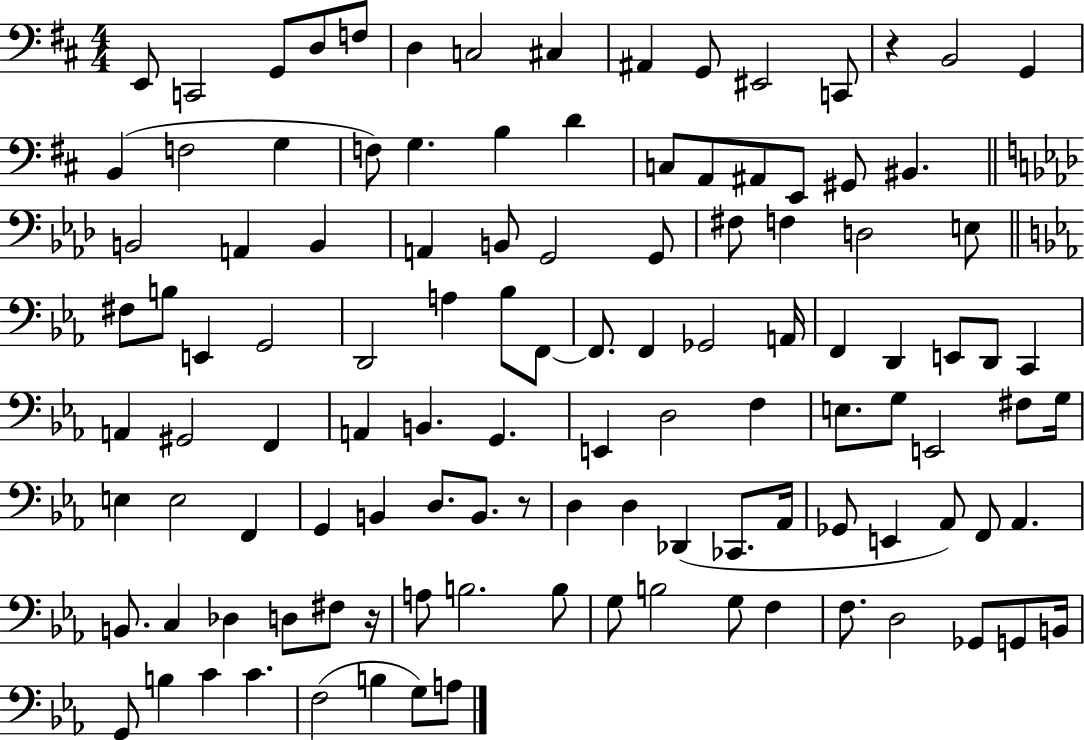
E2/e C2/h G2/e D3/e F3/e D3/q C3/h C#3/q A#2/q G2/e E#2/h C2/e R/q B2/h G2/q B2/q F3/h G3/q F3/e G3/q. B3/q D4/q C3/e A2/e A#2/e E2/e G#2/e B#2/q. B2/h A2/q B2/q A2/q B2/e G2/h G2/e F#3/e F3/q D3/h E3/e F#3/e B3/e E2/q G2/h D2/h A3/q Bb3/e F2/e F2/e. F2/q Gb2/h A2/s F2/q D2/q E2/e D2/e C2/q A2/q G#2/h F2/q A2/q B2/q. G2/q. E2/q D3/h F3/q E3/e. G3/e E2/h F#3/e G3/s E3/q E3/h F2/q G2/q B2/q D3/e. B2/e. R/e D3/q D3/q Db2/q Cb2/e. Ab2/s Gb2/e E2/q Ab2/e F2/e Ab2/q. B2/e. C3/q Db3/q D3/e F#3/e R/s A3/e B3/h. B3/e G3/e B3/h G3/e F3/q F3/e. D3/h Gb2/e G2/e B2/s G2/e B3/q C4/q C4/q. F3/h B3/q G3/e A3/e